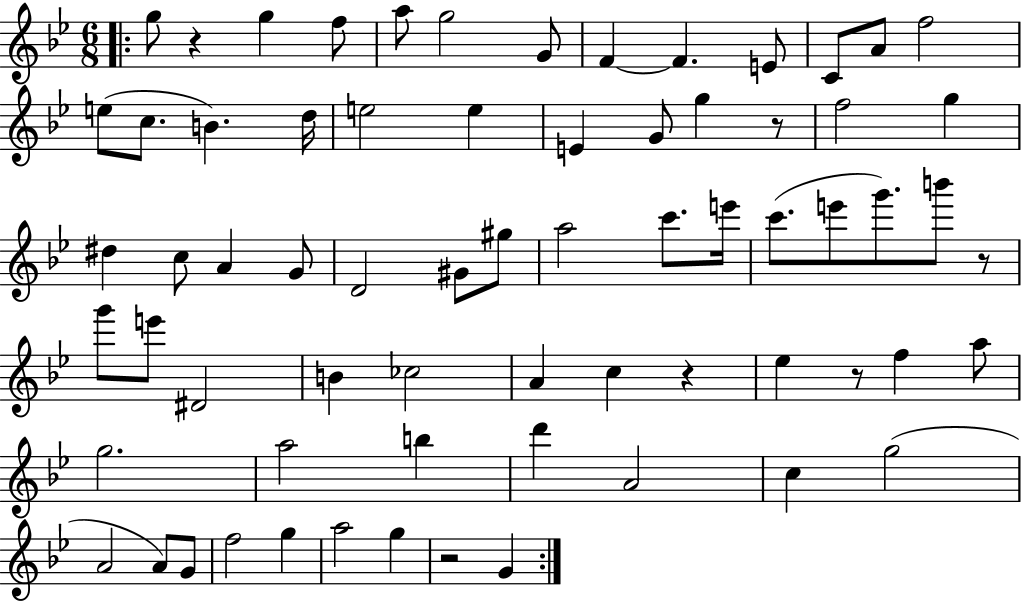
{
  \clef treble
  \numericTimeSignature
  \time 6/8
  \key bes \major
  \repeat volta 2 { \bar ".|:" g''8 r4 g''4 f''8 | a''8 g''2 g'8 | f'4~ f'4. e'8 | c'8 a'8 f''2 | \break e''8( c''8. b'4.) d''16 | e''2 e''4 | e'4 g'8 g''4 r8 | f''2 g''4 | \break dis''4 c''8 a'4 g'8 | d'2 gis'8 gis''8 | a''2 c'''8. e'''16 | c'''8.( e'''8 g'''8.) b'''8 r8 | \break g'''8 e'''8 dis'2 | b'4 ces''2 | a'4 c''4 r4 | ees''4 r8 f''4 a''8 | \break g''2. | a''2 b''4 | d'''4 a'2 | c''4 g''2( | \break a'2 a'8) g'8 | f''2 g''4 | a''2 g''4 | r2 g'4 | \break }
}